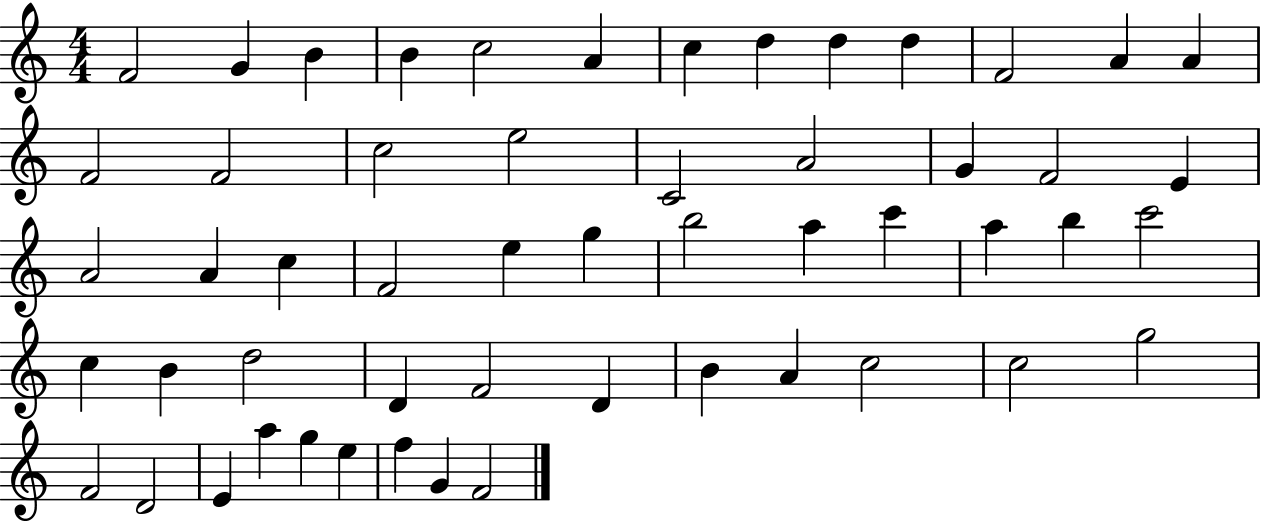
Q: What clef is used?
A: treble